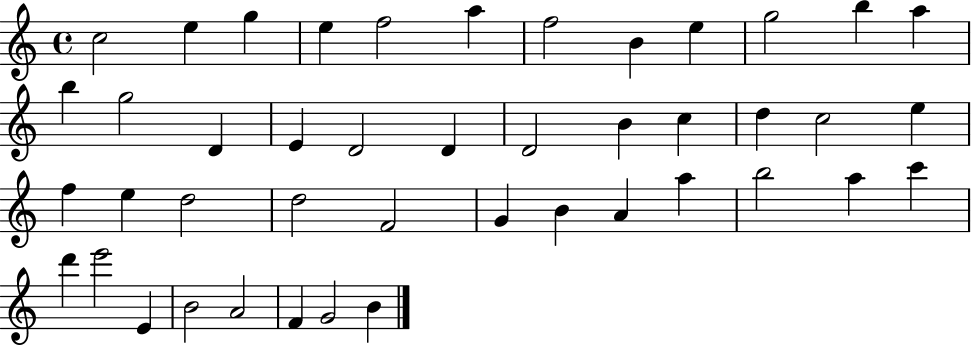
C5/h E5/q G5/q E5/q F5/h A5/q F5/h B4/q E5/q G5/h B5/q A5/q B5/q G5/h D4/q E4/q D4/h D4/q D4/h B4/q C5/q D5/q C5/h E5/q F5/q E5/q D5/h D5/h F4/h G4/q B4/q A4/q A5/q B5/h A5/q C6/q D6/q E6/h E4/q B4/h A4/h F4/q G4/h B4/q